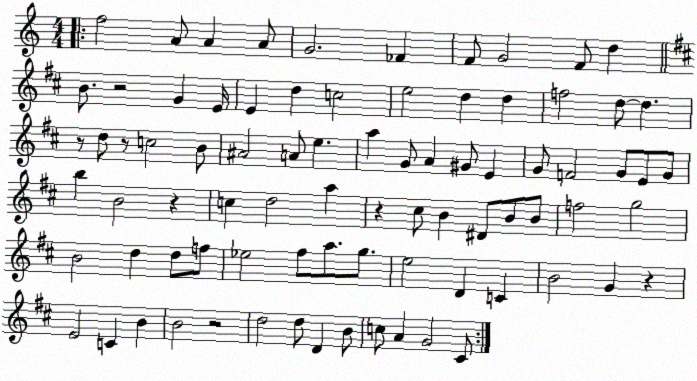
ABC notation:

X:1
T:
M:4/4
L:1/8
K:C
|: f4 A A2 A | G6 _F2 | F G4 F d2 ||
K:D
B3/2 z4 G2 E/2 | E2 d2 =c4 | e4 d2 d2 | =f4 d- d3 |
z d z =c4 B | ^A4 =A e3 | a2 G A2 ^G E2 | G =F4 G E G |
b2 B4 z2 | =c2 d4 a2 | z2 c B2 ^D B B | =f4 g4 |
B4 d2 d =f | _e4 f a3/2 g3/2 | e4 D2 =C2 | B4 G2 z2 |
E4 =C2 B2 | B4 z4 | d4 d D2 B | =c A2 G4 ^C :|